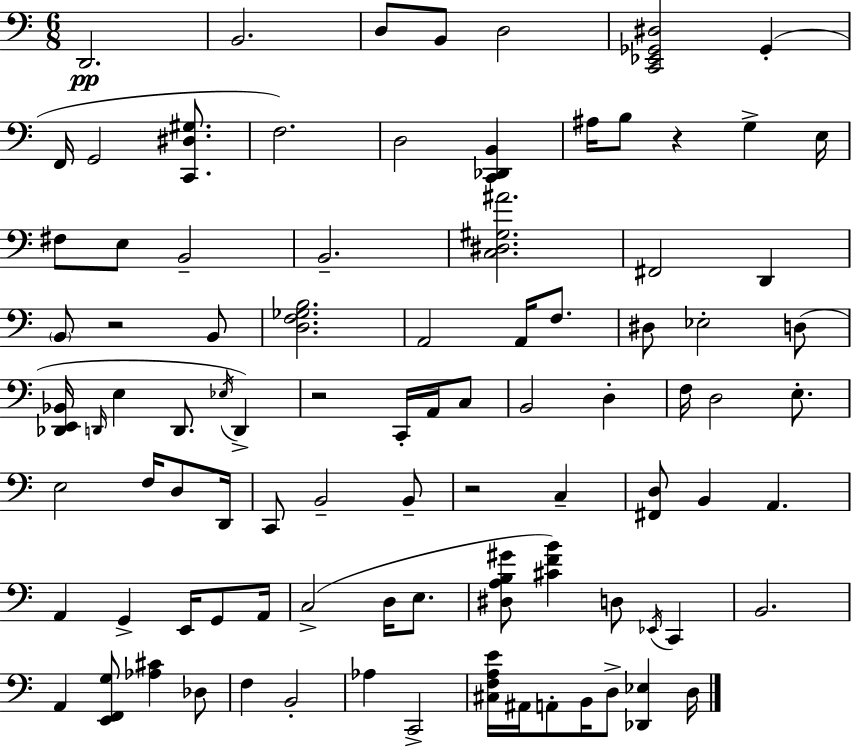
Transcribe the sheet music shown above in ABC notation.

X:1
T:
M:6/8
L:1/8
K:Am clef=bass
!pp!D,,6 | B,,6 | D, B,, D,4 | [C,,_E,,_G,,^D,]4 (._G,,2 |
F,,/2 G,,4 [C,,^D,^G,]3/2 | F,6) | D,4 [C,,_D,,B,,]2 | ^A,/2 B, z2 !accent!G,2 E,/2 |
^F, E, !tenuto!B,,4 | !tenuto!B,,6 | [C,^D,^G,^A]6 | ^F,,4 D,,2 |
B,, z4 B,, | [D,F,_G,B,]6 | A,,4 A,,/2 F,3/2 | ^D, ._E,4 (=D, |
[_D,,E,,_B,,]/2 {=D,,/2} E,2 =D,,3/2 {/_E,/2} !accent!=D,,2) | z4 .C,,/2 A,,/2 C, | B,,4 .D,2 | F,/2 D,4 .E,3/2 |
E,4 F,/2 D, D,,/2 | C,, !tenuto!B,,4 !tenuto!B,, | z4 !tenuto!C,2 | [^F,,D,] B,,2 A,,3 |
A,,2 !accent!G,,2 E,,/2 G,, A,,/2 | (!accent!C,4 D,/2 E,3/2 | [^D,A,B,^G] [^CFB]2) =D, {/_E,,/2} =C,,2 | B,,6 |
A,,2 [E,,F,,G,] [_A,^C]2 _D, | F,2 .B,,4 | _A,2 !accent!C,,4 | [^C,F,A,E]/2 ^A,,/2 .=A,, B,,/2 !accent!D, [_D,,_E,]2 =D,/2 |]